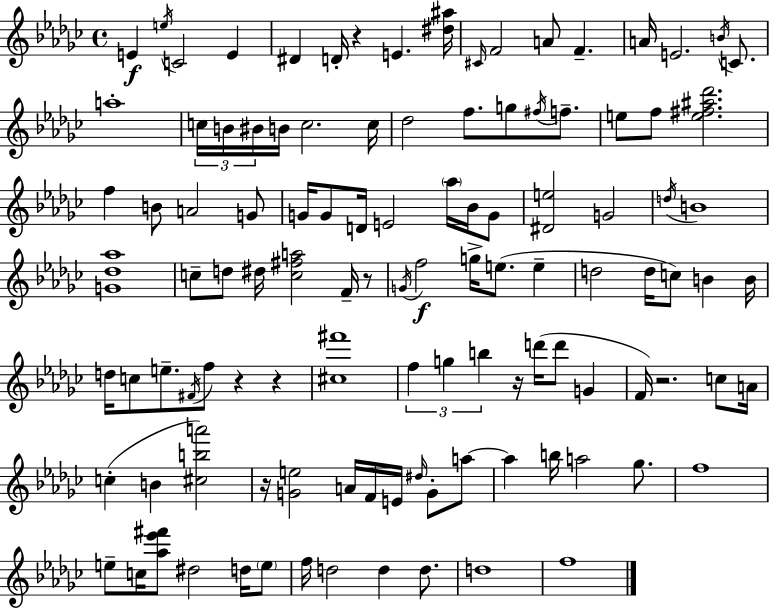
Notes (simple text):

E4/q {E5/s} C4/h E4/q D#4/q D4/s R/q E4/q. [D#5,A#5]/s {C#4/s} F4/h A4/e F4/q. A4/s E4/h. {B4/s} C4/e. A5/w 3(C5/s B4/s B#4/s) B4/s C5/h. C5/s Db5/h F5/e. G5/e {F#5/s} F5/e. E5/e F5/e [E5,F#5,A#5,Db6]/h. F5/q B4/e A4/h G4/e G4/s G4/e D4/s E4/h Ab5/s Bb4/s G4/e [D#4,E5]/h G4/h {D5/s} B4/w [G4,Db5,Ab5]/w C5/e D5/e D#5/s [C5,F#5,A5]/h F4/s R/e {G4/s} F5/h G5/s E5/e. E5/q D5/h D5/s C5/e B4/q B4/s D5/s C5/e E5/e. {F#4/s} F5/e R/q R/q [C#5,F#6]/w 3(F5/q G5/q B5/q) R/s D6/s D6/e G4/q F4/s R/h. C5/e A4/s C5/q B4/q [C#5,B5,A6]/h R/s [G4,E5]/h A4/s F4/s E4/s {D#5/s} G4/e A5/e A5/q B5/s A5/h Gb5/e. F5/w E5/e C5/s [Ab5,Eb6,F#6]/e D#5/h D5/s E5/e F5/s D5/h D5/q D5/e. D5/w F5/w